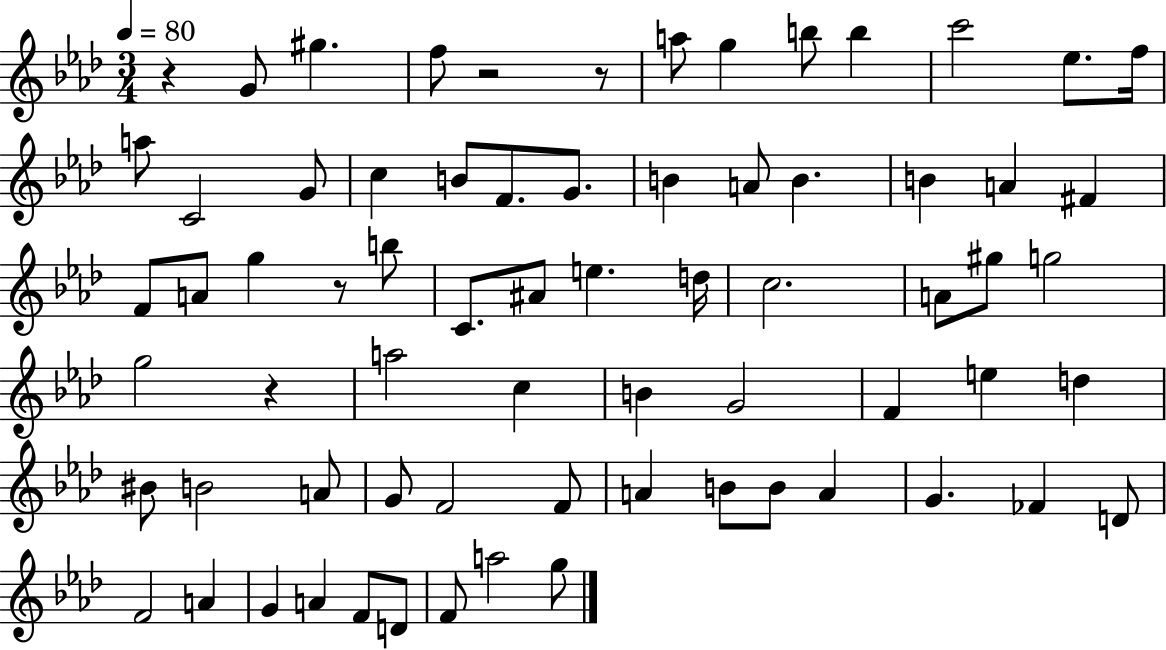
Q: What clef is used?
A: treble